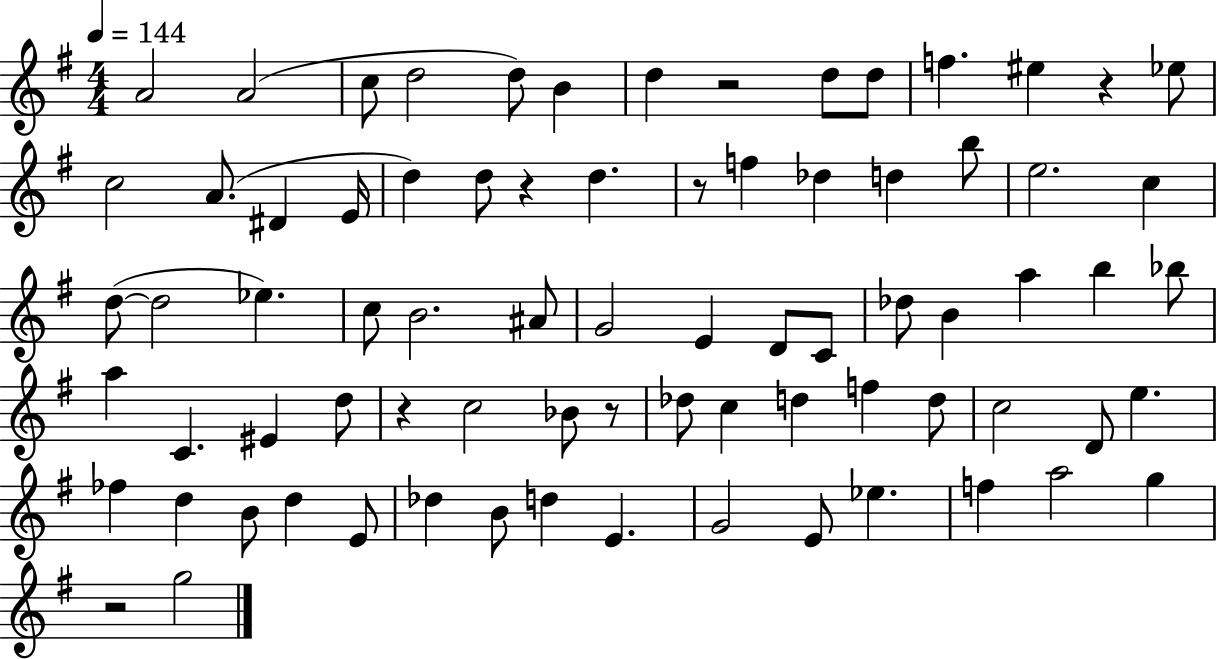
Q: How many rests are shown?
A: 7